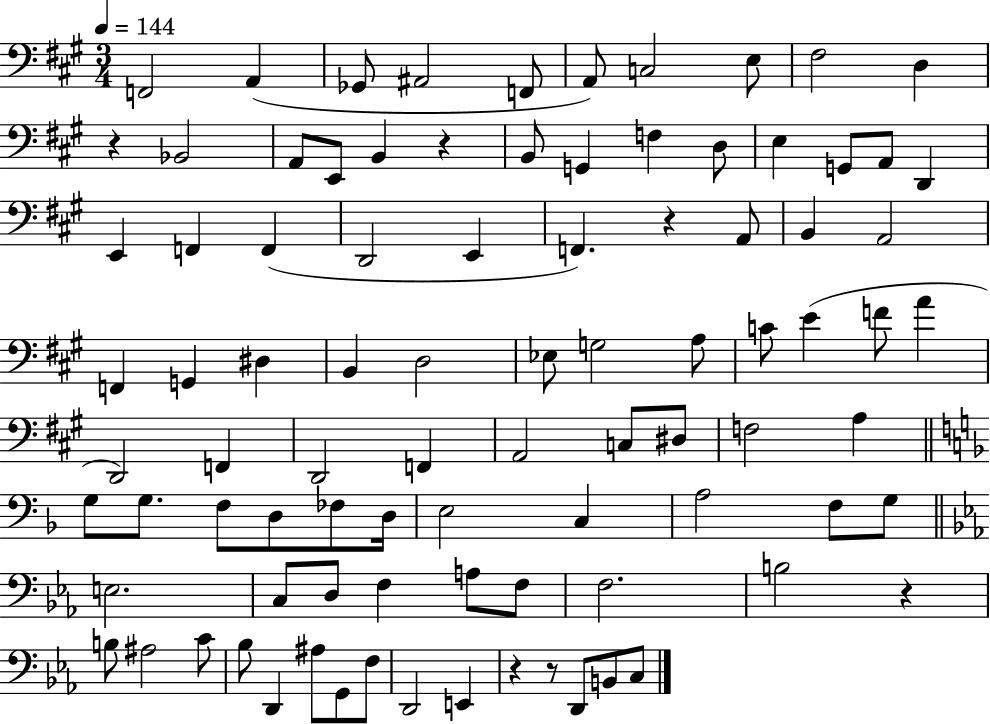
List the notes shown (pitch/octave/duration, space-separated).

F2/h A2/q Gb2/e A#2/h F2/e A2/e C3/h E3/e F#3/h D3/q R/q Bb2/h A2/e E2/e B2/q R/q B2/e G2/q F3/q D3/e E3/q G2/e A2/e D2/q E2/q F2/q F2/q D2/h E2/q F2/q. R/q A2/e B2/q A2/h F2/q G2/q D#3/q B2/q D3/h Eb3/e G3/h A3/e C4/e E4/q F4/e A4/q D2/h F2/q D2/h F2/q A2/h C3/e D#3/e F3/h A3/q G3/e G3/e. F3/e D3/e Fb3/e D3/s E3/h C3/q A3/h F3/e G3/e E3/h. C3/e D3/e F3/q A3/e F3/e F3/h. B3/h R/q B3/e A#3/h C4/e Bb3/e D2/q A#3/e G2/e F3/e D2/h E2/q R/q R/e D2/e B2/e C3/e